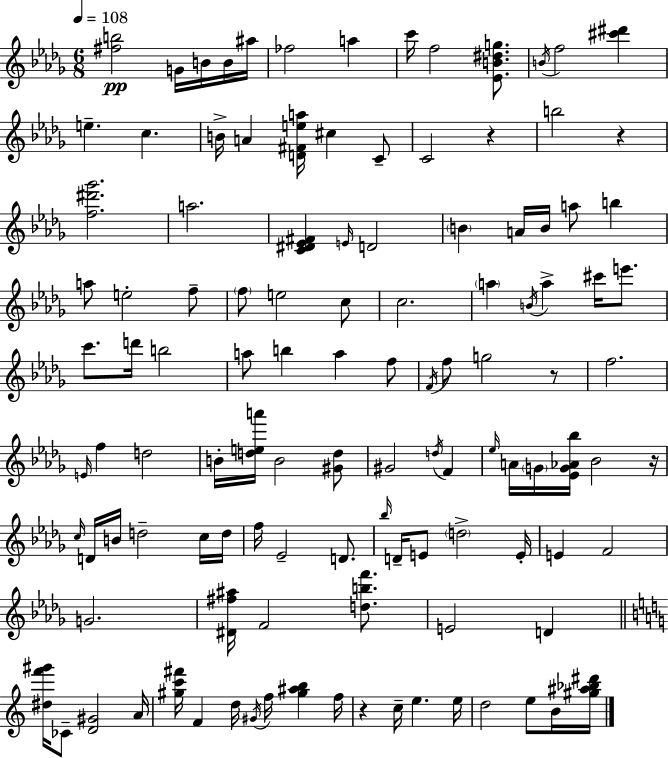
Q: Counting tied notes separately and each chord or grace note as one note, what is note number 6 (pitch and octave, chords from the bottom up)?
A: Fb5